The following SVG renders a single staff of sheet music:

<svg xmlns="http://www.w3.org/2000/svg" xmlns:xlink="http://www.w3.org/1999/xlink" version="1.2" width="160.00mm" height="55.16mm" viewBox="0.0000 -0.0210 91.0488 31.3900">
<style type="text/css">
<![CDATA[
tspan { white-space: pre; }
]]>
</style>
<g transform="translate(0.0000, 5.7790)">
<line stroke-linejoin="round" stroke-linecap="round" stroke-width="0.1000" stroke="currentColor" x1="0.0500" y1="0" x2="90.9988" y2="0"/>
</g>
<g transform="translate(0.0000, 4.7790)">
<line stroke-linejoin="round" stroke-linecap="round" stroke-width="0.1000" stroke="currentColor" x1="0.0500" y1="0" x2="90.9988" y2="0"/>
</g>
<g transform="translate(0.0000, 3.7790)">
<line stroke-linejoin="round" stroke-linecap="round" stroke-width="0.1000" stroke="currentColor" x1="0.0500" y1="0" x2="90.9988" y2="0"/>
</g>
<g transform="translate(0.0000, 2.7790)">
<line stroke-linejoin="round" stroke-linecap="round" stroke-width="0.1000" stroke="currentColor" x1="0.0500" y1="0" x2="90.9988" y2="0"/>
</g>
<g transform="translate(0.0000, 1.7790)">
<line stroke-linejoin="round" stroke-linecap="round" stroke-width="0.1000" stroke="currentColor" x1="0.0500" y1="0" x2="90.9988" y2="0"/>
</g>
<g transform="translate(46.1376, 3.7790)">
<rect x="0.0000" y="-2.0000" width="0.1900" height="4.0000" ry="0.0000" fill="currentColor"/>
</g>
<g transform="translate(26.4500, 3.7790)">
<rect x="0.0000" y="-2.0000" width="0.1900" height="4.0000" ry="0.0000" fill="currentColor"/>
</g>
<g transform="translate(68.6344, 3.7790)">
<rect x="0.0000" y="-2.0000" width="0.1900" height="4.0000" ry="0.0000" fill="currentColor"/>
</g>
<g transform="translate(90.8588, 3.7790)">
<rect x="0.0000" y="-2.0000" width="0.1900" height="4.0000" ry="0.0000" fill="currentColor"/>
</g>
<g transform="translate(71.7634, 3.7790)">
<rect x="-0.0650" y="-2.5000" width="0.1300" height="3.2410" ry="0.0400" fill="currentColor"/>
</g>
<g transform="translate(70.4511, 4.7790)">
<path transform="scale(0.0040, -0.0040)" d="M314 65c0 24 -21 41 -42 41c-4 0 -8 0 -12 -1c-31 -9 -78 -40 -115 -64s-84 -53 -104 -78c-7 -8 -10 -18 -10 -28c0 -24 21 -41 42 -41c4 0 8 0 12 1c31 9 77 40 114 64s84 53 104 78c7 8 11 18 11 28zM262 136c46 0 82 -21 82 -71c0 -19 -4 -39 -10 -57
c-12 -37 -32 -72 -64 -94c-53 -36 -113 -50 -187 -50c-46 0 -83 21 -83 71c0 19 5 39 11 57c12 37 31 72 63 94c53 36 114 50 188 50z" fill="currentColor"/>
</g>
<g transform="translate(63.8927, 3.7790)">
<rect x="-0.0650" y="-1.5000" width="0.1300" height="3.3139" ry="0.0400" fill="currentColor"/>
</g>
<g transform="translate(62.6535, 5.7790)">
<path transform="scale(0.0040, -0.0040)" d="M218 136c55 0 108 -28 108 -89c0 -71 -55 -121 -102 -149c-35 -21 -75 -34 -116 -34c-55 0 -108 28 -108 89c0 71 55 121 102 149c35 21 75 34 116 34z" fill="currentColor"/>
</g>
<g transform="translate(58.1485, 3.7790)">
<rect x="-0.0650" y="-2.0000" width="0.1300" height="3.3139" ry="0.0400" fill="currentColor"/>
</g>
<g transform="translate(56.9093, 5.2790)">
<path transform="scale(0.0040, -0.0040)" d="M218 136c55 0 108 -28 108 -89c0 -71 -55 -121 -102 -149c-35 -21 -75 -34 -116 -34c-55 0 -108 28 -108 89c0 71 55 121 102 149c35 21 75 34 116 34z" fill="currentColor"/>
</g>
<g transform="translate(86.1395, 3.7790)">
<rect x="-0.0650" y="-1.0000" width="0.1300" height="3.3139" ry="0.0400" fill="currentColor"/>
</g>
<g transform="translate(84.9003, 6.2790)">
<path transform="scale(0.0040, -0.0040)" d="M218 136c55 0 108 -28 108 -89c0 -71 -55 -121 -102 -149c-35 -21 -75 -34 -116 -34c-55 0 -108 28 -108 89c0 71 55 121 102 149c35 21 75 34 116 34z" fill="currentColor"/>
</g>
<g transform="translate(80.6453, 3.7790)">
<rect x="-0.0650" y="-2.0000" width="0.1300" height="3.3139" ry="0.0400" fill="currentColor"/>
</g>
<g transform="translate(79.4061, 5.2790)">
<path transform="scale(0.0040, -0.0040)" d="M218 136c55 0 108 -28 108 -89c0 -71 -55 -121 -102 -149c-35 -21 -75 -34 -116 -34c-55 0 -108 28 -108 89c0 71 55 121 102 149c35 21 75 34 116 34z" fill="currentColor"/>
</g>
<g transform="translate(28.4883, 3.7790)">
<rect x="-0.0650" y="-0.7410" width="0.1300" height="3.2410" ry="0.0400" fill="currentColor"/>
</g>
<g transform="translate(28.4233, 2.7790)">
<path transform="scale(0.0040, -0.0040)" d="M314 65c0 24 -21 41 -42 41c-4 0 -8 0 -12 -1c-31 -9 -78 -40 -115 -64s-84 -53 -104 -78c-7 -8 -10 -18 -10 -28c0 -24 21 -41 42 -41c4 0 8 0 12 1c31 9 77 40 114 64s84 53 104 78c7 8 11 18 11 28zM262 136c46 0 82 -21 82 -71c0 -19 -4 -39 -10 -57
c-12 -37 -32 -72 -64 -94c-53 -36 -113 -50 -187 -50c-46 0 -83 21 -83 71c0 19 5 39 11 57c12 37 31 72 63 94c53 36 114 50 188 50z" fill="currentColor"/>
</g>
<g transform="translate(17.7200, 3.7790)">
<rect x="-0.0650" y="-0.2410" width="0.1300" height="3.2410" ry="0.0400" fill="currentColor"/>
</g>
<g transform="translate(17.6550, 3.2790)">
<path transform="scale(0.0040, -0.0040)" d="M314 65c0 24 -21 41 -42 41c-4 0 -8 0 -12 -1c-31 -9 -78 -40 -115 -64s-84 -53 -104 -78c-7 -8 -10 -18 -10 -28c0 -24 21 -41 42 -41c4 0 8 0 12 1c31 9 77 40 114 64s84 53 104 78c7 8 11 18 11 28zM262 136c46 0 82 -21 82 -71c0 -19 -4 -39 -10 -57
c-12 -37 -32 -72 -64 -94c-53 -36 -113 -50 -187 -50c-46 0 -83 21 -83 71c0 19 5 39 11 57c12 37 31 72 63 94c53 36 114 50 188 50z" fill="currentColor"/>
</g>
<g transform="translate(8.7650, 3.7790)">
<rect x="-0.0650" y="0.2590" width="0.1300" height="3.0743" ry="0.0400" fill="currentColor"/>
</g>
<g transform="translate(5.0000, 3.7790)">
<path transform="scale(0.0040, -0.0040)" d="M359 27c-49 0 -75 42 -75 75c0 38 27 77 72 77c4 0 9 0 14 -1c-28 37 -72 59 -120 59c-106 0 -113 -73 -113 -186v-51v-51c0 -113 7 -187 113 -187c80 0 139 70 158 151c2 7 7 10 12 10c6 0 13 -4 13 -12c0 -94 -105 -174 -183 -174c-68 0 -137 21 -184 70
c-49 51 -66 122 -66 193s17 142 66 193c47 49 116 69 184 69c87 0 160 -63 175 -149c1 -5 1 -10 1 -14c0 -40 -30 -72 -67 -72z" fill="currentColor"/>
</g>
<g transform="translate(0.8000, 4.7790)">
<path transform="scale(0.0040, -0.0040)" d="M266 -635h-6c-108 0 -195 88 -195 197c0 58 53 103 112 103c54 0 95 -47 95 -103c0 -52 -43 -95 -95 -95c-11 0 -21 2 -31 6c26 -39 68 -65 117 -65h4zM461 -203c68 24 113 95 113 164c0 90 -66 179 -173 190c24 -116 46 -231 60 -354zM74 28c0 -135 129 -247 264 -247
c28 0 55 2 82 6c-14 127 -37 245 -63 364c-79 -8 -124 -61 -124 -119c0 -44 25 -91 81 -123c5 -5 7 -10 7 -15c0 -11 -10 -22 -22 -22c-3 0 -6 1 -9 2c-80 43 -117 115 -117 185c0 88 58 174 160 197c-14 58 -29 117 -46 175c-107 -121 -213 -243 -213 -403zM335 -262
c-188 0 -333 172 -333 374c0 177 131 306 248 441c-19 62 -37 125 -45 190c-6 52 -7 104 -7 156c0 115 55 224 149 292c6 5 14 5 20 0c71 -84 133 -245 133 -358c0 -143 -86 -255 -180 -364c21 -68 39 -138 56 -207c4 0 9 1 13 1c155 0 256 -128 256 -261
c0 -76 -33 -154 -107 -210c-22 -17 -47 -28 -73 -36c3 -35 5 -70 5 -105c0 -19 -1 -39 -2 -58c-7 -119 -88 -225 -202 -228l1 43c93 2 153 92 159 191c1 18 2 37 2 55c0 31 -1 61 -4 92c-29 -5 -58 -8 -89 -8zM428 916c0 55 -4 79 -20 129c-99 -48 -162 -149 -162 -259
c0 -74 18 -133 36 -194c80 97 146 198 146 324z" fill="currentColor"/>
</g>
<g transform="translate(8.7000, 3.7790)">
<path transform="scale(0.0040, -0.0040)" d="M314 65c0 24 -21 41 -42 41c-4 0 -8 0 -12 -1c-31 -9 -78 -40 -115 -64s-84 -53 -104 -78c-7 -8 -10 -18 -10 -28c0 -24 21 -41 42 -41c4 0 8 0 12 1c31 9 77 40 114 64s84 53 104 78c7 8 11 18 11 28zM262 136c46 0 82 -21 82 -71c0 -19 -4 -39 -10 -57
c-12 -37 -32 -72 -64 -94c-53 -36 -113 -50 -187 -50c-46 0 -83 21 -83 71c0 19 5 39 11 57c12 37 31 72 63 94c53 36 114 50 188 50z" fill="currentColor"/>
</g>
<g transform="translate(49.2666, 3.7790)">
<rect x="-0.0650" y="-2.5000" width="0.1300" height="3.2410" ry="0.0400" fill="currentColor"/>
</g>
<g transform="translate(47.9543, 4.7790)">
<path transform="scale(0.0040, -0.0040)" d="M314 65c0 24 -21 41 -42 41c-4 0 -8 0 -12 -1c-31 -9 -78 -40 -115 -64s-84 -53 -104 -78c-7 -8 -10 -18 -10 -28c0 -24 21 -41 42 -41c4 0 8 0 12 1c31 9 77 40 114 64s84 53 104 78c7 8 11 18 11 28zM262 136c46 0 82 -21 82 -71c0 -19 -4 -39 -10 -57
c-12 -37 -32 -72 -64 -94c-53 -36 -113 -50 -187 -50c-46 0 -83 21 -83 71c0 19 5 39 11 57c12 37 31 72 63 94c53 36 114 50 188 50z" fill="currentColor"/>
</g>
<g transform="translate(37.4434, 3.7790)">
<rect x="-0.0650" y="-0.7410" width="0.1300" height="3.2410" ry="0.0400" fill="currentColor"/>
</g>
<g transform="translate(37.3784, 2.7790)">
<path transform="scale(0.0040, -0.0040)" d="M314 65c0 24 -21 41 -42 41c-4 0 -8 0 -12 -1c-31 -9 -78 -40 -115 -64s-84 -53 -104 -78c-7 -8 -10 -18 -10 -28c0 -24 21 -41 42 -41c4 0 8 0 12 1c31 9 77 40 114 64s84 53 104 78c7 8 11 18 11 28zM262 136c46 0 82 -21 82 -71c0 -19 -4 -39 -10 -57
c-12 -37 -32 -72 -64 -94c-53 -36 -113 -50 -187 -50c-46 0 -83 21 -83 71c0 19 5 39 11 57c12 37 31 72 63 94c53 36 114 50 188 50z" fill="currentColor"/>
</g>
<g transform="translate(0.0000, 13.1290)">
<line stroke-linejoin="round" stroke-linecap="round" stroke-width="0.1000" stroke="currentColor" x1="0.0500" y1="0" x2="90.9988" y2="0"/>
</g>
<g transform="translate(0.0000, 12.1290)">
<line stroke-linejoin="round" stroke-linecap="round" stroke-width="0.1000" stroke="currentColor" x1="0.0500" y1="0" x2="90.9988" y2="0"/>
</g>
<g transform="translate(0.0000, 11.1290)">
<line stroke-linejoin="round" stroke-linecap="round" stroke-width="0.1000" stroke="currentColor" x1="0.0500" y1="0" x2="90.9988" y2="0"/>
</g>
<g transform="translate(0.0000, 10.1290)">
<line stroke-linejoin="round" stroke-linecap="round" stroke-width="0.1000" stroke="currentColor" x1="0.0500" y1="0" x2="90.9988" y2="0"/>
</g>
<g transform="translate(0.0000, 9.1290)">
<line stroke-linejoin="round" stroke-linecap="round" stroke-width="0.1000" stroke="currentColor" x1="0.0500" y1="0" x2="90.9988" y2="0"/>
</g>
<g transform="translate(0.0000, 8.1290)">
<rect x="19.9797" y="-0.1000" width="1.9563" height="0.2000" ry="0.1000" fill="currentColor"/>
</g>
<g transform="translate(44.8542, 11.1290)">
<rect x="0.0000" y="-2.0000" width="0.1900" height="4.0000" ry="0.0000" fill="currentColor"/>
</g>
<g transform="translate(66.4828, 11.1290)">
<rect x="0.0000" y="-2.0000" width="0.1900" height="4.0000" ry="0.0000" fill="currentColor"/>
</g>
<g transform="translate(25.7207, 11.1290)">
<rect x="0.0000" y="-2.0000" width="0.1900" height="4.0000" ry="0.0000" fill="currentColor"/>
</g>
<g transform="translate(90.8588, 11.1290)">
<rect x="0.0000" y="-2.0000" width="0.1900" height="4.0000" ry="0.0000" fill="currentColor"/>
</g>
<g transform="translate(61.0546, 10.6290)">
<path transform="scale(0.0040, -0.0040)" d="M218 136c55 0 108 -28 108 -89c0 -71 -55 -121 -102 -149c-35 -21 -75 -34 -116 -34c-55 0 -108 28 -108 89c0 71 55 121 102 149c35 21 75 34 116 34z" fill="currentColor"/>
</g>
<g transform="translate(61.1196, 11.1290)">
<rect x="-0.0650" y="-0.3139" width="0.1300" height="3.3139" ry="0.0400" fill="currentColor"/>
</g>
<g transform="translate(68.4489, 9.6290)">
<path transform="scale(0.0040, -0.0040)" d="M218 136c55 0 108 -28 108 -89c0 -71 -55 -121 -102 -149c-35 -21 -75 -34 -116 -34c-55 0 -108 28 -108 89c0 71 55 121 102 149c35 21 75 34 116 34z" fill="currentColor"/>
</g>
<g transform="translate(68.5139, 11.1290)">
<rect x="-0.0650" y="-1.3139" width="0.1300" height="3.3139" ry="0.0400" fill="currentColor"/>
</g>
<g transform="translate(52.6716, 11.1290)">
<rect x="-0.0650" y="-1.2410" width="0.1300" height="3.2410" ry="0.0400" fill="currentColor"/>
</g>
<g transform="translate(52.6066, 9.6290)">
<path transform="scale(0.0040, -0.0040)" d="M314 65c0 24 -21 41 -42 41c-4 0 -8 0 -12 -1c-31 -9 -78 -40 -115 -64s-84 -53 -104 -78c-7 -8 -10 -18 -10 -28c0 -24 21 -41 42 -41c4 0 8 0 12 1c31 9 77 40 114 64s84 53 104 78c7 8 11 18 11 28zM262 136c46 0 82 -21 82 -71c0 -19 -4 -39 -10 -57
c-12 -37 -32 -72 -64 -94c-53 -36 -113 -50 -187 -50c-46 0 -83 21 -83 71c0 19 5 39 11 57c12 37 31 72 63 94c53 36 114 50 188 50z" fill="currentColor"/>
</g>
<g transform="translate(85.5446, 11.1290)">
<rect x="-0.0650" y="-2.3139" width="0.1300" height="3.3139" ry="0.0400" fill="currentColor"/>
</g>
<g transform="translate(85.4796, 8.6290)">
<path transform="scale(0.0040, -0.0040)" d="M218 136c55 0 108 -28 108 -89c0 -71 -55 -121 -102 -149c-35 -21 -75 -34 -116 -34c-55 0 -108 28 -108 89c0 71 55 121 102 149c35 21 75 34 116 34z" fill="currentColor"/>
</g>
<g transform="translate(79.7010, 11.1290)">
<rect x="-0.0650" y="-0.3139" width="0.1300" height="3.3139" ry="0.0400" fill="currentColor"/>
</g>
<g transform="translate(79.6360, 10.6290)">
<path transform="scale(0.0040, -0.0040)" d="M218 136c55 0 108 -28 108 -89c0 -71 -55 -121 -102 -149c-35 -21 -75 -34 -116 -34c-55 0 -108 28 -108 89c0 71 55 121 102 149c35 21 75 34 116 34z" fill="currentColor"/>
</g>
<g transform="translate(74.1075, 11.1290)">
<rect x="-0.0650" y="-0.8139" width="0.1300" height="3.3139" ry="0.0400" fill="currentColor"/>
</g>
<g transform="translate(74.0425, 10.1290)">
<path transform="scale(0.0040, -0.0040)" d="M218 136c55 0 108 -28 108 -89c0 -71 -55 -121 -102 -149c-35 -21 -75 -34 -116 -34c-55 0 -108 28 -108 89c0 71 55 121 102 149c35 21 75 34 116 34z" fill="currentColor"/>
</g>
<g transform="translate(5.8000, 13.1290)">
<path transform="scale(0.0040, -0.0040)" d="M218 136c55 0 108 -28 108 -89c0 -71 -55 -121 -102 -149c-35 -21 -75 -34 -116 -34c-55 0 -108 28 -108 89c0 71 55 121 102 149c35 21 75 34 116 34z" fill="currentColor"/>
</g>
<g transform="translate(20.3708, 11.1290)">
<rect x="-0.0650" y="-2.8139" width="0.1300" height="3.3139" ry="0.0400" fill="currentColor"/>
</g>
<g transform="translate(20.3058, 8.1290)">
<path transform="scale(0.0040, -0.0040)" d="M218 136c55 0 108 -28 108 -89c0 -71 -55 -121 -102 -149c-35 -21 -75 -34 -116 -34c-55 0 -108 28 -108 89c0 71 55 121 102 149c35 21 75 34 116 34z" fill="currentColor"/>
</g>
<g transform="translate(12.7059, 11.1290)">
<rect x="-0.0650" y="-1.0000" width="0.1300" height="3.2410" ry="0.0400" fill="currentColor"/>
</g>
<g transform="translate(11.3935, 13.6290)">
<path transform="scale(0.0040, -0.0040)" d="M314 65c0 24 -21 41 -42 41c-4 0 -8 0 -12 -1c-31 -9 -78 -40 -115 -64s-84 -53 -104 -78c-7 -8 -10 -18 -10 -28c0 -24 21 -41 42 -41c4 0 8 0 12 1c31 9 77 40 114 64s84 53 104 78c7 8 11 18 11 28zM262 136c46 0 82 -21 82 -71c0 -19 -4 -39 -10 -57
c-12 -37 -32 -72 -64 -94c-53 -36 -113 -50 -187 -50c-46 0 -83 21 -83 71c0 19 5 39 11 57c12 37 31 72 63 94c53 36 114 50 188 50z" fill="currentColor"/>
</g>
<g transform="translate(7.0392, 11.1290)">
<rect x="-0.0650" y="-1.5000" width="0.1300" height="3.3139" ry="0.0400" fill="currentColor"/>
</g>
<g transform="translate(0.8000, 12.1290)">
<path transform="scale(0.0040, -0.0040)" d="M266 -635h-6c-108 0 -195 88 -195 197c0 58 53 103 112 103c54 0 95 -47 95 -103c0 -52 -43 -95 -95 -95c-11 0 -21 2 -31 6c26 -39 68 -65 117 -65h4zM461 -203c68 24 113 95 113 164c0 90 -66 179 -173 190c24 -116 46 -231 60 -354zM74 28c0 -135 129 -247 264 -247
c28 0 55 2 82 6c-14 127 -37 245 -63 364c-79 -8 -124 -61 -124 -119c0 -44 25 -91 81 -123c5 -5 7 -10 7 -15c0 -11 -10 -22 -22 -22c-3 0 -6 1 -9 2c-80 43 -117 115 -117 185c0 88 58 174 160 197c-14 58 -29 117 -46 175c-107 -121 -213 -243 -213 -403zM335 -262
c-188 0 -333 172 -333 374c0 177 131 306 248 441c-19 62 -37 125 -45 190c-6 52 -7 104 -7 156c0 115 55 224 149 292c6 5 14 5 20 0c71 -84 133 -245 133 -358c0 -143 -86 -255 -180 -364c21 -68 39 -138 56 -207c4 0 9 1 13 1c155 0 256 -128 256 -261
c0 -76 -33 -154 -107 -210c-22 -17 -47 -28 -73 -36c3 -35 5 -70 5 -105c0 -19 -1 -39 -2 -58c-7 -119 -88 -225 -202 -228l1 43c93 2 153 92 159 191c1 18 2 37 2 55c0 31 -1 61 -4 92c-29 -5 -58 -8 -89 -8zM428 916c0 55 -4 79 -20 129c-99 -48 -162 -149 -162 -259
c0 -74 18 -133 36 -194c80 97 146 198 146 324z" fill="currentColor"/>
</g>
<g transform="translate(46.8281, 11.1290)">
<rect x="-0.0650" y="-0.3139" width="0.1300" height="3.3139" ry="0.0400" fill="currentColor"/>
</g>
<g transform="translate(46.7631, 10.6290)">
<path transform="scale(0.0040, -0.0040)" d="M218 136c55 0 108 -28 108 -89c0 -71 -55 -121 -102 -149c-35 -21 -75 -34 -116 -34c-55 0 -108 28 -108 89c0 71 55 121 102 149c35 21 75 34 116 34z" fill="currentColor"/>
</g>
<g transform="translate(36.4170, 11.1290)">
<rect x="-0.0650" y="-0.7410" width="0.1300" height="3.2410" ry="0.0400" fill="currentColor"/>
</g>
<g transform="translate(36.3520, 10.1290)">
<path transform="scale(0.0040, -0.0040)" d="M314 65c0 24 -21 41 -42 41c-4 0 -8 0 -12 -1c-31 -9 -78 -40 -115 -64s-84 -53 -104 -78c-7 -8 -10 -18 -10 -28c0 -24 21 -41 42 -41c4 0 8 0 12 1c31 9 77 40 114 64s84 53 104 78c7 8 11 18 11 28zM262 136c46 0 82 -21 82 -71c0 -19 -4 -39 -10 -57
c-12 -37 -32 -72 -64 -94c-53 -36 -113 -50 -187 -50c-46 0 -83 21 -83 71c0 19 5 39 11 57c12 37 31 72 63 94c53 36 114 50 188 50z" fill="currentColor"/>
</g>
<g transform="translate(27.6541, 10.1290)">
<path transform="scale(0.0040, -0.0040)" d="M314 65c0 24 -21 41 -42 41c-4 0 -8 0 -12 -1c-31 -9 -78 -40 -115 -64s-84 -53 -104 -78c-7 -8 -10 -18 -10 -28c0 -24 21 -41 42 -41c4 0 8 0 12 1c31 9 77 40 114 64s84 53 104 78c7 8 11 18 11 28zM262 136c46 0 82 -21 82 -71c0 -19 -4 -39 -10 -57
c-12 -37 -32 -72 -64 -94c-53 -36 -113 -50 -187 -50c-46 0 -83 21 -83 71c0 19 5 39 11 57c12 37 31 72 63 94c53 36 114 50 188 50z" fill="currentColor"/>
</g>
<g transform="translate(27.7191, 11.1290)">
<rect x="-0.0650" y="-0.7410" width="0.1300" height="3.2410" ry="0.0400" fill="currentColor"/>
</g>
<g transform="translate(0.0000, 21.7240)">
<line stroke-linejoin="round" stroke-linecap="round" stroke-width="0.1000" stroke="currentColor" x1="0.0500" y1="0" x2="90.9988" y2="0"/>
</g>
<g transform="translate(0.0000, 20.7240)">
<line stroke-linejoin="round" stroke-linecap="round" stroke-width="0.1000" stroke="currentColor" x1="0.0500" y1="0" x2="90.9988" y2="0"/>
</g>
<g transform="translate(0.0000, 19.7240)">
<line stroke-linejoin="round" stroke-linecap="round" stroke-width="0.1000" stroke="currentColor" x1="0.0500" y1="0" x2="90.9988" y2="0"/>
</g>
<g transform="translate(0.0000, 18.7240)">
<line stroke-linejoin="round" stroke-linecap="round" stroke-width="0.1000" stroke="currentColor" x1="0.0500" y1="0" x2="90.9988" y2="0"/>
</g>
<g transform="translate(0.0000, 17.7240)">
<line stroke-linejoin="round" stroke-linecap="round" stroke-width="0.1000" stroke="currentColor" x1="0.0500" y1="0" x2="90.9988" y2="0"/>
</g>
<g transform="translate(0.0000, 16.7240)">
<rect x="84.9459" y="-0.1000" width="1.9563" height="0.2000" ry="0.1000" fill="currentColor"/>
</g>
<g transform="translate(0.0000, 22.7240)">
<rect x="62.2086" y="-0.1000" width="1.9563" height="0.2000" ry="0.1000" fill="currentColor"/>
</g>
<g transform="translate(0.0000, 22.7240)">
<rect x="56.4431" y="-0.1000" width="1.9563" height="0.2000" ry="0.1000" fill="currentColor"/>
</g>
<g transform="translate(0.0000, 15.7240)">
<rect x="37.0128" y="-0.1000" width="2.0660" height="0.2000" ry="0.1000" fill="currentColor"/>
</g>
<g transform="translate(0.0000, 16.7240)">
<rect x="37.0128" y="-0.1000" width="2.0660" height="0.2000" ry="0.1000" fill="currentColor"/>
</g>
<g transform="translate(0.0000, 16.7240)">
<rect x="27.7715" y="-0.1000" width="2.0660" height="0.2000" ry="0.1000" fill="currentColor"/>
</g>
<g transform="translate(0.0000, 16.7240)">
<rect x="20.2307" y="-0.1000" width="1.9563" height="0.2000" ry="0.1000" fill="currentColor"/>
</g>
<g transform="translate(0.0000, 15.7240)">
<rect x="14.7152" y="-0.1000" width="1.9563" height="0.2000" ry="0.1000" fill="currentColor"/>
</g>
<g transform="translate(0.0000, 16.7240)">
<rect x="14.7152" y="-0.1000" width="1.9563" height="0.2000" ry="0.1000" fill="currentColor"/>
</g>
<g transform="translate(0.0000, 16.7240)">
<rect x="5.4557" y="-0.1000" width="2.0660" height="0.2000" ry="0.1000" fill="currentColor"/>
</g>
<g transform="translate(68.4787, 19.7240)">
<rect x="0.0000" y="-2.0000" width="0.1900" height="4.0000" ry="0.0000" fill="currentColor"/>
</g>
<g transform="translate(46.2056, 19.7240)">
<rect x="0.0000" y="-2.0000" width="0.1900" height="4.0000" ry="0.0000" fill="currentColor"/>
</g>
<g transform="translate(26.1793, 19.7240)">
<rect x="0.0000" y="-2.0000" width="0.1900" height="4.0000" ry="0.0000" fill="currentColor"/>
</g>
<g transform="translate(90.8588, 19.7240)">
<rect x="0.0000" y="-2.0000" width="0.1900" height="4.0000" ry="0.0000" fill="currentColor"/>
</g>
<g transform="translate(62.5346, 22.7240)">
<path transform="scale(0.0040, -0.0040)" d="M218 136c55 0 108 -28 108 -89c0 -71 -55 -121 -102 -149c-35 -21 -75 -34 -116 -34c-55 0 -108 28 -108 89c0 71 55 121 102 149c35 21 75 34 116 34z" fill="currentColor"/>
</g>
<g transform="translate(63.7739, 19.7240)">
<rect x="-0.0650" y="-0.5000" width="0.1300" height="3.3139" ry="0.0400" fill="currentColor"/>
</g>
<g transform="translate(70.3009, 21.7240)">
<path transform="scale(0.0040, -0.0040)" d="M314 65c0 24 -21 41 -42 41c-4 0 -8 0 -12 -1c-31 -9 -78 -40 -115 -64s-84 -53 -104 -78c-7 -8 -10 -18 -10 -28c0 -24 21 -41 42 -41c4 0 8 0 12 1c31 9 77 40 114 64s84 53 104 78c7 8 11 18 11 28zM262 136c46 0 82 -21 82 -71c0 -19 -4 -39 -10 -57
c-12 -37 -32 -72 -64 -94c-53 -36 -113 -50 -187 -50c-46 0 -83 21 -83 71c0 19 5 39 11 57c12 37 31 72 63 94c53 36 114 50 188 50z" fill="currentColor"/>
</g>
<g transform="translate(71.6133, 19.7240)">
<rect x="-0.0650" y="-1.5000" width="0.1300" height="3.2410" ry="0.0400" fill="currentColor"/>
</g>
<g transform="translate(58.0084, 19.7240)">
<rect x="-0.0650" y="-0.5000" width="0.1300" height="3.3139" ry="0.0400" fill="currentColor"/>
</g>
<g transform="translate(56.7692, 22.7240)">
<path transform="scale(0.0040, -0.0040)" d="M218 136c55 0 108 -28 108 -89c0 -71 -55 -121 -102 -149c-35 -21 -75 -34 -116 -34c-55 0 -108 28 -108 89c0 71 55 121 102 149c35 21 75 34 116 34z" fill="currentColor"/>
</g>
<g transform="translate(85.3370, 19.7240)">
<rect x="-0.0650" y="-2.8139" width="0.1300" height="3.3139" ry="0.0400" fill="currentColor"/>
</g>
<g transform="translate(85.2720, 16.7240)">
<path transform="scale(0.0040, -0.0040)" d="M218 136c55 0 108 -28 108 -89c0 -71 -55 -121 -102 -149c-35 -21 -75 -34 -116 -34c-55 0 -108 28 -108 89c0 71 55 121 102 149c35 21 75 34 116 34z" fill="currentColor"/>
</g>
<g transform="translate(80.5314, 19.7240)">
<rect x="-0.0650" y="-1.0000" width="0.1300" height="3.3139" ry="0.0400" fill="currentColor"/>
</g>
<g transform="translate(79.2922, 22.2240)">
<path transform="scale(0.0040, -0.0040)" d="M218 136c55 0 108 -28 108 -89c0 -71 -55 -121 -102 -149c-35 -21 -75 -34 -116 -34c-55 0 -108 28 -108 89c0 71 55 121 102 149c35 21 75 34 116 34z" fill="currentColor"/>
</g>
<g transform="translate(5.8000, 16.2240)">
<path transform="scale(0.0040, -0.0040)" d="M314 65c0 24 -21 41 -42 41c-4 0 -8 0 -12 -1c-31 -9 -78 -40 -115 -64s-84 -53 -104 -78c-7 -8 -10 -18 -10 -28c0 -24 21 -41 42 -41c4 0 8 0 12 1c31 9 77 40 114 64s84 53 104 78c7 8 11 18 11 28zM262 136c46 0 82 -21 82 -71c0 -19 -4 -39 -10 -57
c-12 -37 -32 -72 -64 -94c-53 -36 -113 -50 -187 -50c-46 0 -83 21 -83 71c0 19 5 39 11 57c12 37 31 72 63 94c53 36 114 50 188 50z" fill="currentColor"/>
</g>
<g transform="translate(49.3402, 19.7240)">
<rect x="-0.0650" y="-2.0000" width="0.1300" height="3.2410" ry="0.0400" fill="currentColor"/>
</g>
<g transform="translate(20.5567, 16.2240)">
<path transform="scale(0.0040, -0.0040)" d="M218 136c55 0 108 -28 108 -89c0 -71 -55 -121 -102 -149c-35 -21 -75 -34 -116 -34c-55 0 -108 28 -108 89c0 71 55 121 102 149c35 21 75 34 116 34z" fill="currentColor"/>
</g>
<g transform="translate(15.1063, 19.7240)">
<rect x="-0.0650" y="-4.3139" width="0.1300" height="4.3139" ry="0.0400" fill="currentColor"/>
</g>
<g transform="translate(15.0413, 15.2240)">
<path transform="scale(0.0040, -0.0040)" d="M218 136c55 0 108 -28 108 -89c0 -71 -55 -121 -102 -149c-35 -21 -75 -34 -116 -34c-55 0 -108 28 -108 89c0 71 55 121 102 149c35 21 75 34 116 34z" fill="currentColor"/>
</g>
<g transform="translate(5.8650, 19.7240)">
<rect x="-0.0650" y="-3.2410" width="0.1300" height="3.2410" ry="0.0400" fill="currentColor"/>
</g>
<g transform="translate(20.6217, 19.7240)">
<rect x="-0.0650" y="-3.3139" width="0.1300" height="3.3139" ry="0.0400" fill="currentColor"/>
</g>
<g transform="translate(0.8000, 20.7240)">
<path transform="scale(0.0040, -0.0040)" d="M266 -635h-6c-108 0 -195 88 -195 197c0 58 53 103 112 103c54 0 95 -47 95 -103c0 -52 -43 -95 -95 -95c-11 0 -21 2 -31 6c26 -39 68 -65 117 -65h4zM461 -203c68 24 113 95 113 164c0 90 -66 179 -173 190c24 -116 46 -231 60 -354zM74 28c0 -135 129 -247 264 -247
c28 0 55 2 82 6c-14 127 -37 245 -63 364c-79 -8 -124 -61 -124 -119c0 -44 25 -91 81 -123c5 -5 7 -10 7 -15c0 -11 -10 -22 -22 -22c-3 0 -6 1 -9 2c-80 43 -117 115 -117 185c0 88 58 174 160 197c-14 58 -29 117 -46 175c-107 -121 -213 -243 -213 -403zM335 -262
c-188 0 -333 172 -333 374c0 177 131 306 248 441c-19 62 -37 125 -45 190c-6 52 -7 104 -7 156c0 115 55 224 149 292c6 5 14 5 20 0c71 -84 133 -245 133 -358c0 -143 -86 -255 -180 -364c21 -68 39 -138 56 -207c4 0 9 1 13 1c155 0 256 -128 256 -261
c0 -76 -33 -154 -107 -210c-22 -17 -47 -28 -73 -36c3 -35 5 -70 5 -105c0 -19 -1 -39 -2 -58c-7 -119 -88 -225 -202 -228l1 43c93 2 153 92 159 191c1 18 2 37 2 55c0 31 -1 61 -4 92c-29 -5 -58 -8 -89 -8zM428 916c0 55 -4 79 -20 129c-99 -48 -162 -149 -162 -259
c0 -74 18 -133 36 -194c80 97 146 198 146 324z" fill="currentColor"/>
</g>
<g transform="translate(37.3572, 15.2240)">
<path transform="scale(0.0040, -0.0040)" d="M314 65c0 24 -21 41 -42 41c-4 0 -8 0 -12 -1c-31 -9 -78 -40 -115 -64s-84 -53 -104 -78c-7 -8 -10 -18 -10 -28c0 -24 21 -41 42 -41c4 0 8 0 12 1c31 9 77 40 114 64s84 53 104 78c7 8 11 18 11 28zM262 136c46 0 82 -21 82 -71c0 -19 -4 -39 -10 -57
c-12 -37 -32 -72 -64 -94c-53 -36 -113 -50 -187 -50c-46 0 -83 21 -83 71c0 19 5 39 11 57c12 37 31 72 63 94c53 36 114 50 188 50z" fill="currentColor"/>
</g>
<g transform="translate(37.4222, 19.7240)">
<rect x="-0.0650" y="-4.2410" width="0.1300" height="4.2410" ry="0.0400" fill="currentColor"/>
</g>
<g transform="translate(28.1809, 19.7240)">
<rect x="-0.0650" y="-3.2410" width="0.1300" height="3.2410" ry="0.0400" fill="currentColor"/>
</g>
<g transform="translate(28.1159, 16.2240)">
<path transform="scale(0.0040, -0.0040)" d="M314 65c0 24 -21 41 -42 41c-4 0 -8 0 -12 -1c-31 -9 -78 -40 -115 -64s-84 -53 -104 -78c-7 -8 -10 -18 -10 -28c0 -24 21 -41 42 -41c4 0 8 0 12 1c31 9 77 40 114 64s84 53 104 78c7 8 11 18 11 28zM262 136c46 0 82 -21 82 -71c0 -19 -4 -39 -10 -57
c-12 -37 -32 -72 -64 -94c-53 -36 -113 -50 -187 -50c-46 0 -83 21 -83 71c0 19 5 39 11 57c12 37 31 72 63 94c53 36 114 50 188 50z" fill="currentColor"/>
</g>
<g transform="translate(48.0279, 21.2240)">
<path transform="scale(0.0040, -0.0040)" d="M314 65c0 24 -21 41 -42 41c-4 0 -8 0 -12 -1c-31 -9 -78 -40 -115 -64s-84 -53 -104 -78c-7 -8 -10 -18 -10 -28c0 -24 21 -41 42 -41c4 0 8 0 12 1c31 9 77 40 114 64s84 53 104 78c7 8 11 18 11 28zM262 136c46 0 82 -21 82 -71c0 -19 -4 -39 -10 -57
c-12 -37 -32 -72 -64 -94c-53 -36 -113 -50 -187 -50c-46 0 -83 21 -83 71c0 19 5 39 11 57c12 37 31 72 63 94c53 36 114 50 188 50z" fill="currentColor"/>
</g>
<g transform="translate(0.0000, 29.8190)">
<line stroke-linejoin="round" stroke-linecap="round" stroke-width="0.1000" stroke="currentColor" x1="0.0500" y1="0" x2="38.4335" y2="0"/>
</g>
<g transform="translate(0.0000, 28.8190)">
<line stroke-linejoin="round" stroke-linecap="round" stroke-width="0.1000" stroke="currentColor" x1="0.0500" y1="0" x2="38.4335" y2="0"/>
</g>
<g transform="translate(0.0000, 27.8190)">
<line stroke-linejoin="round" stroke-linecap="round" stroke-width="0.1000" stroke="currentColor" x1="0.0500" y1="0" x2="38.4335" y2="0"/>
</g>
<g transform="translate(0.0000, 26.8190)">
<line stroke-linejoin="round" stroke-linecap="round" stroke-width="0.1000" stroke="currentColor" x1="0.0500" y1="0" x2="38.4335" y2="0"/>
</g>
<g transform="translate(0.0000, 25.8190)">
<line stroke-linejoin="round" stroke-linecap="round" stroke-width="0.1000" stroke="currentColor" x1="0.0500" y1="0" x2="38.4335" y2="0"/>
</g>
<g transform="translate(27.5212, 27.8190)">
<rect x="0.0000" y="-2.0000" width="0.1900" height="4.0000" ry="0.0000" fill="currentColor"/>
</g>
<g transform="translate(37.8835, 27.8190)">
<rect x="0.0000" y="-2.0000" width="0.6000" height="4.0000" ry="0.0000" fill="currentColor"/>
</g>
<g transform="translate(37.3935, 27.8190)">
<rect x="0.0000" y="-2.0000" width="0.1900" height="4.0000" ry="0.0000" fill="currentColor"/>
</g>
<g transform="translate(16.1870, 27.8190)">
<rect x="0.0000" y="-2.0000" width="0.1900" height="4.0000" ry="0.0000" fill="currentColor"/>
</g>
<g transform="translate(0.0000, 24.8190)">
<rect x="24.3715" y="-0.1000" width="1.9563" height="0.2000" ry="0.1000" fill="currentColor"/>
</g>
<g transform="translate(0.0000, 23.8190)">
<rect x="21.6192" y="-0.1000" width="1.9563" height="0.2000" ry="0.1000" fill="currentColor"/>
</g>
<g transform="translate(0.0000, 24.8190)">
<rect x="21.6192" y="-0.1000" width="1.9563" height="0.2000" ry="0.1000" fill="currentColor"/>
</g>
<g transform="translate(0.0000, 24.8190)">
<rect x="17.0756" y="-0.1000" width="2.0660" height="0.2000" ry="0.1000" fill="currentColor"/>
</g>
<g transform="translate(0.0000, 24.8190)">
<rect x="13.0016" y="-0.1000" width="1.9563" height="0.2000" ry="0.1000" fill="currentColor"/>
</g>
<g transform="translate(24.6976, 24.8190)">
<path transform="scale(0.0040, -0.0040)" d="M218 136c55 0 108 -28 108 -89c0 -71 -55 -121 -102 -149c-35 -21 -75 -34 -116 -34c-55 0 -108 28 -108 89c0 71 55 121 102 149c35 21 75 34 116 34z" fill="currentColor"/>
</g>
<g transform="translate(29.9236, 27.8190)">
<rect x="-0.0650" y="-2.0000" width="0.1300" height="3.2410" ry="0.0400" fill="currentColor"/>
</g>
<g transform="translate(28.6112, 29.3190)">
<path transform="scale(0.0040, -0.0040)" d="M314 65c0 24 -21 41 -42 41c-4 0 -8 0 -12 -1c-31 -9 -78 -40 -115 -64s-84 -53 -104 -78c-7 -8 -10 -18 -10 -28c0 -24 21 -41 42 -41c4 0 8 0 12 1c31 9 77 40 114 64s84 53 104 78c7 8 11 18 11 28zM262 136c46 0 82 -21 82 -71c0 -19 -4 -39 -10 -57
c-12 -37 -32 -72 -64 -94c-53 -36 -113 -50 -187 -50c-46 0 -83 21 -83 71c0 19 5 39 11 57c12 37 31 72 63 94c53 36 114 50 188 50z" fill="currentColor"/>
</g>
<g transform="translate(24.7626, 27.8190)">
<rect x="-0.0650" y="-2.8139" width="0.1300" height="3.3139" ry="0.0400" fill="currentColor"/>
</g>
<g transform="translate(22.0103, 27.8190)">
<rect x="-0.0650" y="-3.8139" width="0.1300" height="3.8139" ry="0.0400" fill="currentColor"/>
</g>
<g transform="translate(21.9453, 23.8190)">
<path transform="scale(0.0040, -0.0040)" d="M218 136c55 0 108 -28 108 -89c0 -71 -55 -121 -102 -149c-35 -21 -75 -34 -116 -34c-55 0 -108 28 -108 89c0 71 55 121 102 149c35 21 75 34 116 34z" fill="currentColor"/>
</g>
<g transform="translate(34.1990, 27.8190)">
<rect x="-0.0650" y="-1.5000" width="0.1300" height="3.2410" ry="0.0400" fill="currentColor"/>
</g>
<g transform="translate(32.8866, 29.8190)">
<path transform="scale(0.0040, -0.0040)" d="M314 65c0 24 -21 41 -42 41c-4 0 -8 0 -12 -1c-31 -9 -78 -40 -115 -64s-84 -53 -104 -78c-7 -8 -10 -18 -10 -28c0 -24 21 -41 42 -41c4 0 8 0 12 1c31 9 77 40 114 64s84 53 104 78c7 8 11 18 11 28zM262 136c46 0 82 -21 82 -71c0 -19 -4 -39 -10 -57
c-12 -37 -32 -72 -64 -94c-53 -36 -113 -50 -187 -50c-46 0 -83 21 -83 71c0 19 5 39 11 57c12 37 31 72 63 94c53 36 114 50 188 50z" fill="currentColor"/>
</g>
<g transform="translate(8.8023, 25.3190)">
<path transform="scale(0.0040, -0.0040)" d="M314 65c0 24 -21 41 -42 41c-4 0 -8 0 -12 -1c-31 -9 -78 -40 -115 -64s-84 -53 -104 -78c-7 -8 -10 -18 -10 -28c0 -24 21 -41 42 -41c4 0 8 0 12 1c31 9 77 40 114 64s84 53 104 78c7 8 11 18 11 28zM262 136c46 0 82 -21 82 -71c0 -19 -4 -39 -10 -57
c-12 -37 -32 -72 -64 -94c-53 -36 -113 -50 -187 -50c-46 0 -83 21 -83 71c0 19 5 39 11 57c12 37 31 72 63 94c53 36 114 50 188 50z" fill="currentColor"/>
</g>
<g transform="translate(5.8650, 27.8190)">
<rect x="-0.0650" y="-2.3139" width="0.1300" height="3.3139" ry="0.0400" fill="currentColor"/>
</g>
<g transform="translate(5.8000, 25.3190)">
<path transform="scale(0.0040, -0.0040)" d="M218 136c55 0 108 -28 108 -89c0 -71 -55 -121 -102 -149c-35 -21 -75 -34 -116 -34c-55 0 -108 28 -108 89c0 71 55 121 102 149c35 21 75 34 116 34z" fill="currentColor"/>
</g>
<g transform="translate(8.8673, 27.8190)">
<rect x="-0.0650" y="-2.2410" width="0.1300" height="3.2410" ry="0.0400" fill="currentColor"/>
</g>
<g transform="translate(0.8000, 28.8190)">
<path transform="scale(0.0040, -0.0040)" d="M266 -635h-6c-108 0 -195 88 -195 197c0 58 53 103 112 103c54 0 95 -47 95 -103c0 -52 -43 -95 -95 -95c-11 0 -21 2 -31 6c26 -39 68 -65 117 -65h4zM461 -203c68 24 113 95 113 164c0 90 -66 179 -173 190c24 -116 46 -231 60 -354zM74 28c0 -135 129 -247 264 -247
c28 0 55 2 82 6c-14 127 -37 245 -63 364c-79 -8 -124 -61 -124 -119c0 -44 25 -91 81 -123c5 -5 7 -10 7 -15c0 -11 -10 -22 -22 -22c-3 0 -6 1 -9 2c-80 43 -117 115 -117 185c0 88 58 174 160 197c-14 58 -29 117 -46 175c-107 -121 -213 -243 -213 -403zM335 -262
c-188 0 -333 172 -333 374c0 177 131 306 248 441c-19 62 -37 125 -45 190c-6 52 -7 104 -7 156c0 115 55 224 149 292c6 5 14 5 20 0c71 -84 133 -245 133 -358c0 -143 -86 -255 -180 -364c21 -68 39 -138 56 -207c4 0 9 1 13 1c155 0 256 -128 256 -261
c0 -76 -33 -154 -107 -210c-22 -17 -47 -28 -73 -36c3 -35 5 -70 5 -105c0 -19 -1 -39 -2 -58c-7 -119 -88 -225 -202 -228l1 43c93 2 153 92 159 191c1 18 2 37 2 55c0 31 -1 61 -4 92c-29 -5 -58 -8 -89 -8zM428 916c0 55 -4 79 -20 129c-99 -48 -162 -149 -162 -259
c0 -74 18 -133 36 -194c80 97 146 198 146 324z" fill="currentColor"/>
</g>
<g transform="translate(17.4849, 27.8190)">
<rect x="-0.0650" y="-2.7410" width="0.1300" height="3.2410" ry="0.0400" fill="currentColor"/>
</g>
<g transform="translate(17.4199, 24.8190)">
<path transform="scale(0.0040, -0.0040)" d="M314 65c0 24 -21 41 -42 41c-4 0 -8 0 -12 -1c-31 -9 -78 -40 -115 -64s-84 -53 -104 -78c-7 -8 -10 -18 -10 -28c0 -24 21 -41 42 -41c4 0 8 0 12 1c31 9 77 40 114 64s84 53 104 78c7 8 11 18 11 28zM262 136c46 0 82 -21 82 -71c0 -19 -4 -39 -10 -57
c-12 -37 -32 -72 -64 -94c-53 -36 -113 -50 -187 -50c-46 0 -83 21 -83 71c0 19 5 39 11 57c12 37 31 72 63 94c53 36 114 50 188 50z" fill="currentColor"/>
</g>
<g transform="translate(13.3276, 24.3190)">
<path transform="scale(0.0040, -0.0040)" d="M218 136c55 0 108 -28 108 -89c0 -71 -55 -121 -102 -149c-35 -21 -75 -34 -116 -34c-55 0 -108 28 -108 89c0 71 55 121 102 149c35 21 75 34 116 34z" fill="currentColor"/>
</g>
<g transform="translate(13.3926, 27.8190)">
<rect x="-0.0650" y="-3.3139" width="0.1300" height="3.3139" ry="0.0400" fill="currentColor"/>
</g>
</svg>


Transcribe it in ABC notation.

X:1
T:
M:C
L:1/8
K:C
B4 c4 | d4 d4 | G4 F2 E2 | G4 F2 D2 |
E2 D4 a2 | d4 d4 | c2 e4 c2 | e2 d2 c2 g2 |
b4 d'2 b2 | b4 d'4 | F4 C2 C2 | E4 D2 a2 |
g2 g4 b2 | a4 c'2 a2 | F4 E4 |]